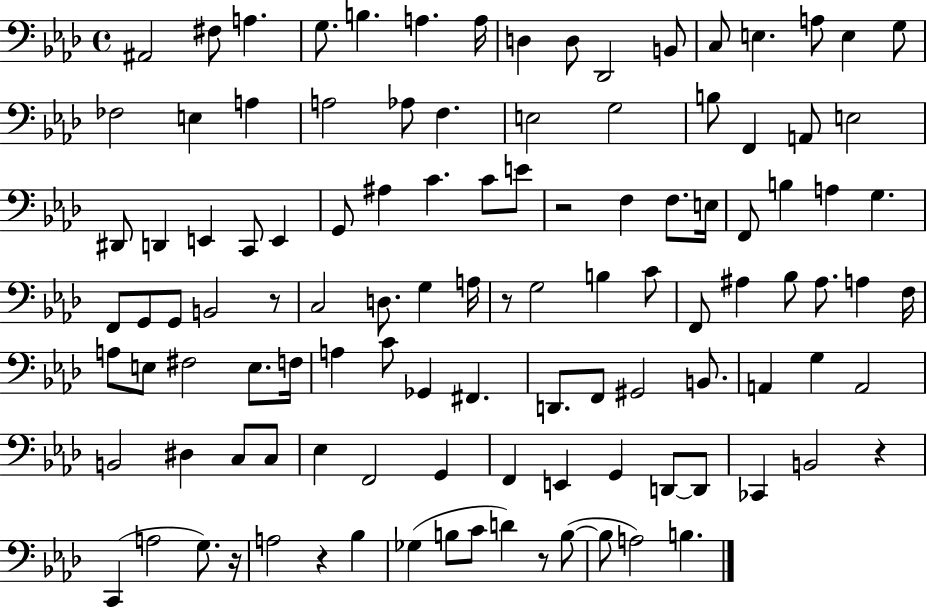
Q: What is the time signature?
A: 4/4